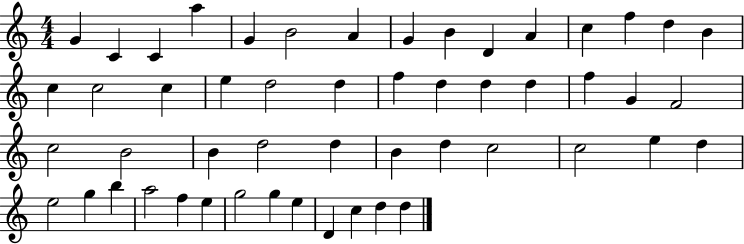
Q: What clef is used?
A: treble